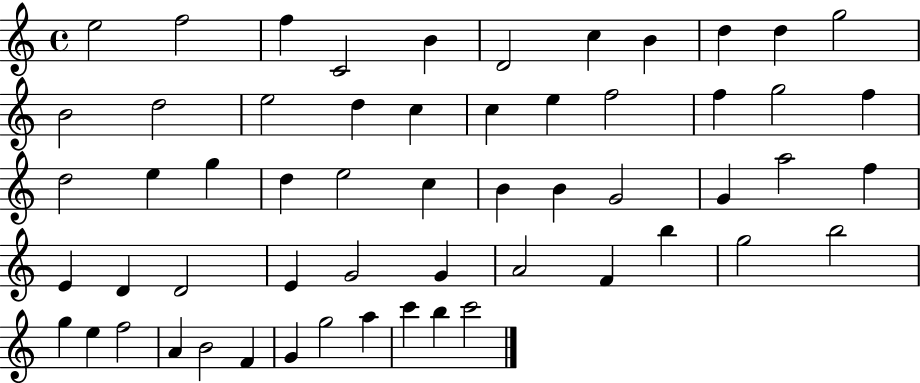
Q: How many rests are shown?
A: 0